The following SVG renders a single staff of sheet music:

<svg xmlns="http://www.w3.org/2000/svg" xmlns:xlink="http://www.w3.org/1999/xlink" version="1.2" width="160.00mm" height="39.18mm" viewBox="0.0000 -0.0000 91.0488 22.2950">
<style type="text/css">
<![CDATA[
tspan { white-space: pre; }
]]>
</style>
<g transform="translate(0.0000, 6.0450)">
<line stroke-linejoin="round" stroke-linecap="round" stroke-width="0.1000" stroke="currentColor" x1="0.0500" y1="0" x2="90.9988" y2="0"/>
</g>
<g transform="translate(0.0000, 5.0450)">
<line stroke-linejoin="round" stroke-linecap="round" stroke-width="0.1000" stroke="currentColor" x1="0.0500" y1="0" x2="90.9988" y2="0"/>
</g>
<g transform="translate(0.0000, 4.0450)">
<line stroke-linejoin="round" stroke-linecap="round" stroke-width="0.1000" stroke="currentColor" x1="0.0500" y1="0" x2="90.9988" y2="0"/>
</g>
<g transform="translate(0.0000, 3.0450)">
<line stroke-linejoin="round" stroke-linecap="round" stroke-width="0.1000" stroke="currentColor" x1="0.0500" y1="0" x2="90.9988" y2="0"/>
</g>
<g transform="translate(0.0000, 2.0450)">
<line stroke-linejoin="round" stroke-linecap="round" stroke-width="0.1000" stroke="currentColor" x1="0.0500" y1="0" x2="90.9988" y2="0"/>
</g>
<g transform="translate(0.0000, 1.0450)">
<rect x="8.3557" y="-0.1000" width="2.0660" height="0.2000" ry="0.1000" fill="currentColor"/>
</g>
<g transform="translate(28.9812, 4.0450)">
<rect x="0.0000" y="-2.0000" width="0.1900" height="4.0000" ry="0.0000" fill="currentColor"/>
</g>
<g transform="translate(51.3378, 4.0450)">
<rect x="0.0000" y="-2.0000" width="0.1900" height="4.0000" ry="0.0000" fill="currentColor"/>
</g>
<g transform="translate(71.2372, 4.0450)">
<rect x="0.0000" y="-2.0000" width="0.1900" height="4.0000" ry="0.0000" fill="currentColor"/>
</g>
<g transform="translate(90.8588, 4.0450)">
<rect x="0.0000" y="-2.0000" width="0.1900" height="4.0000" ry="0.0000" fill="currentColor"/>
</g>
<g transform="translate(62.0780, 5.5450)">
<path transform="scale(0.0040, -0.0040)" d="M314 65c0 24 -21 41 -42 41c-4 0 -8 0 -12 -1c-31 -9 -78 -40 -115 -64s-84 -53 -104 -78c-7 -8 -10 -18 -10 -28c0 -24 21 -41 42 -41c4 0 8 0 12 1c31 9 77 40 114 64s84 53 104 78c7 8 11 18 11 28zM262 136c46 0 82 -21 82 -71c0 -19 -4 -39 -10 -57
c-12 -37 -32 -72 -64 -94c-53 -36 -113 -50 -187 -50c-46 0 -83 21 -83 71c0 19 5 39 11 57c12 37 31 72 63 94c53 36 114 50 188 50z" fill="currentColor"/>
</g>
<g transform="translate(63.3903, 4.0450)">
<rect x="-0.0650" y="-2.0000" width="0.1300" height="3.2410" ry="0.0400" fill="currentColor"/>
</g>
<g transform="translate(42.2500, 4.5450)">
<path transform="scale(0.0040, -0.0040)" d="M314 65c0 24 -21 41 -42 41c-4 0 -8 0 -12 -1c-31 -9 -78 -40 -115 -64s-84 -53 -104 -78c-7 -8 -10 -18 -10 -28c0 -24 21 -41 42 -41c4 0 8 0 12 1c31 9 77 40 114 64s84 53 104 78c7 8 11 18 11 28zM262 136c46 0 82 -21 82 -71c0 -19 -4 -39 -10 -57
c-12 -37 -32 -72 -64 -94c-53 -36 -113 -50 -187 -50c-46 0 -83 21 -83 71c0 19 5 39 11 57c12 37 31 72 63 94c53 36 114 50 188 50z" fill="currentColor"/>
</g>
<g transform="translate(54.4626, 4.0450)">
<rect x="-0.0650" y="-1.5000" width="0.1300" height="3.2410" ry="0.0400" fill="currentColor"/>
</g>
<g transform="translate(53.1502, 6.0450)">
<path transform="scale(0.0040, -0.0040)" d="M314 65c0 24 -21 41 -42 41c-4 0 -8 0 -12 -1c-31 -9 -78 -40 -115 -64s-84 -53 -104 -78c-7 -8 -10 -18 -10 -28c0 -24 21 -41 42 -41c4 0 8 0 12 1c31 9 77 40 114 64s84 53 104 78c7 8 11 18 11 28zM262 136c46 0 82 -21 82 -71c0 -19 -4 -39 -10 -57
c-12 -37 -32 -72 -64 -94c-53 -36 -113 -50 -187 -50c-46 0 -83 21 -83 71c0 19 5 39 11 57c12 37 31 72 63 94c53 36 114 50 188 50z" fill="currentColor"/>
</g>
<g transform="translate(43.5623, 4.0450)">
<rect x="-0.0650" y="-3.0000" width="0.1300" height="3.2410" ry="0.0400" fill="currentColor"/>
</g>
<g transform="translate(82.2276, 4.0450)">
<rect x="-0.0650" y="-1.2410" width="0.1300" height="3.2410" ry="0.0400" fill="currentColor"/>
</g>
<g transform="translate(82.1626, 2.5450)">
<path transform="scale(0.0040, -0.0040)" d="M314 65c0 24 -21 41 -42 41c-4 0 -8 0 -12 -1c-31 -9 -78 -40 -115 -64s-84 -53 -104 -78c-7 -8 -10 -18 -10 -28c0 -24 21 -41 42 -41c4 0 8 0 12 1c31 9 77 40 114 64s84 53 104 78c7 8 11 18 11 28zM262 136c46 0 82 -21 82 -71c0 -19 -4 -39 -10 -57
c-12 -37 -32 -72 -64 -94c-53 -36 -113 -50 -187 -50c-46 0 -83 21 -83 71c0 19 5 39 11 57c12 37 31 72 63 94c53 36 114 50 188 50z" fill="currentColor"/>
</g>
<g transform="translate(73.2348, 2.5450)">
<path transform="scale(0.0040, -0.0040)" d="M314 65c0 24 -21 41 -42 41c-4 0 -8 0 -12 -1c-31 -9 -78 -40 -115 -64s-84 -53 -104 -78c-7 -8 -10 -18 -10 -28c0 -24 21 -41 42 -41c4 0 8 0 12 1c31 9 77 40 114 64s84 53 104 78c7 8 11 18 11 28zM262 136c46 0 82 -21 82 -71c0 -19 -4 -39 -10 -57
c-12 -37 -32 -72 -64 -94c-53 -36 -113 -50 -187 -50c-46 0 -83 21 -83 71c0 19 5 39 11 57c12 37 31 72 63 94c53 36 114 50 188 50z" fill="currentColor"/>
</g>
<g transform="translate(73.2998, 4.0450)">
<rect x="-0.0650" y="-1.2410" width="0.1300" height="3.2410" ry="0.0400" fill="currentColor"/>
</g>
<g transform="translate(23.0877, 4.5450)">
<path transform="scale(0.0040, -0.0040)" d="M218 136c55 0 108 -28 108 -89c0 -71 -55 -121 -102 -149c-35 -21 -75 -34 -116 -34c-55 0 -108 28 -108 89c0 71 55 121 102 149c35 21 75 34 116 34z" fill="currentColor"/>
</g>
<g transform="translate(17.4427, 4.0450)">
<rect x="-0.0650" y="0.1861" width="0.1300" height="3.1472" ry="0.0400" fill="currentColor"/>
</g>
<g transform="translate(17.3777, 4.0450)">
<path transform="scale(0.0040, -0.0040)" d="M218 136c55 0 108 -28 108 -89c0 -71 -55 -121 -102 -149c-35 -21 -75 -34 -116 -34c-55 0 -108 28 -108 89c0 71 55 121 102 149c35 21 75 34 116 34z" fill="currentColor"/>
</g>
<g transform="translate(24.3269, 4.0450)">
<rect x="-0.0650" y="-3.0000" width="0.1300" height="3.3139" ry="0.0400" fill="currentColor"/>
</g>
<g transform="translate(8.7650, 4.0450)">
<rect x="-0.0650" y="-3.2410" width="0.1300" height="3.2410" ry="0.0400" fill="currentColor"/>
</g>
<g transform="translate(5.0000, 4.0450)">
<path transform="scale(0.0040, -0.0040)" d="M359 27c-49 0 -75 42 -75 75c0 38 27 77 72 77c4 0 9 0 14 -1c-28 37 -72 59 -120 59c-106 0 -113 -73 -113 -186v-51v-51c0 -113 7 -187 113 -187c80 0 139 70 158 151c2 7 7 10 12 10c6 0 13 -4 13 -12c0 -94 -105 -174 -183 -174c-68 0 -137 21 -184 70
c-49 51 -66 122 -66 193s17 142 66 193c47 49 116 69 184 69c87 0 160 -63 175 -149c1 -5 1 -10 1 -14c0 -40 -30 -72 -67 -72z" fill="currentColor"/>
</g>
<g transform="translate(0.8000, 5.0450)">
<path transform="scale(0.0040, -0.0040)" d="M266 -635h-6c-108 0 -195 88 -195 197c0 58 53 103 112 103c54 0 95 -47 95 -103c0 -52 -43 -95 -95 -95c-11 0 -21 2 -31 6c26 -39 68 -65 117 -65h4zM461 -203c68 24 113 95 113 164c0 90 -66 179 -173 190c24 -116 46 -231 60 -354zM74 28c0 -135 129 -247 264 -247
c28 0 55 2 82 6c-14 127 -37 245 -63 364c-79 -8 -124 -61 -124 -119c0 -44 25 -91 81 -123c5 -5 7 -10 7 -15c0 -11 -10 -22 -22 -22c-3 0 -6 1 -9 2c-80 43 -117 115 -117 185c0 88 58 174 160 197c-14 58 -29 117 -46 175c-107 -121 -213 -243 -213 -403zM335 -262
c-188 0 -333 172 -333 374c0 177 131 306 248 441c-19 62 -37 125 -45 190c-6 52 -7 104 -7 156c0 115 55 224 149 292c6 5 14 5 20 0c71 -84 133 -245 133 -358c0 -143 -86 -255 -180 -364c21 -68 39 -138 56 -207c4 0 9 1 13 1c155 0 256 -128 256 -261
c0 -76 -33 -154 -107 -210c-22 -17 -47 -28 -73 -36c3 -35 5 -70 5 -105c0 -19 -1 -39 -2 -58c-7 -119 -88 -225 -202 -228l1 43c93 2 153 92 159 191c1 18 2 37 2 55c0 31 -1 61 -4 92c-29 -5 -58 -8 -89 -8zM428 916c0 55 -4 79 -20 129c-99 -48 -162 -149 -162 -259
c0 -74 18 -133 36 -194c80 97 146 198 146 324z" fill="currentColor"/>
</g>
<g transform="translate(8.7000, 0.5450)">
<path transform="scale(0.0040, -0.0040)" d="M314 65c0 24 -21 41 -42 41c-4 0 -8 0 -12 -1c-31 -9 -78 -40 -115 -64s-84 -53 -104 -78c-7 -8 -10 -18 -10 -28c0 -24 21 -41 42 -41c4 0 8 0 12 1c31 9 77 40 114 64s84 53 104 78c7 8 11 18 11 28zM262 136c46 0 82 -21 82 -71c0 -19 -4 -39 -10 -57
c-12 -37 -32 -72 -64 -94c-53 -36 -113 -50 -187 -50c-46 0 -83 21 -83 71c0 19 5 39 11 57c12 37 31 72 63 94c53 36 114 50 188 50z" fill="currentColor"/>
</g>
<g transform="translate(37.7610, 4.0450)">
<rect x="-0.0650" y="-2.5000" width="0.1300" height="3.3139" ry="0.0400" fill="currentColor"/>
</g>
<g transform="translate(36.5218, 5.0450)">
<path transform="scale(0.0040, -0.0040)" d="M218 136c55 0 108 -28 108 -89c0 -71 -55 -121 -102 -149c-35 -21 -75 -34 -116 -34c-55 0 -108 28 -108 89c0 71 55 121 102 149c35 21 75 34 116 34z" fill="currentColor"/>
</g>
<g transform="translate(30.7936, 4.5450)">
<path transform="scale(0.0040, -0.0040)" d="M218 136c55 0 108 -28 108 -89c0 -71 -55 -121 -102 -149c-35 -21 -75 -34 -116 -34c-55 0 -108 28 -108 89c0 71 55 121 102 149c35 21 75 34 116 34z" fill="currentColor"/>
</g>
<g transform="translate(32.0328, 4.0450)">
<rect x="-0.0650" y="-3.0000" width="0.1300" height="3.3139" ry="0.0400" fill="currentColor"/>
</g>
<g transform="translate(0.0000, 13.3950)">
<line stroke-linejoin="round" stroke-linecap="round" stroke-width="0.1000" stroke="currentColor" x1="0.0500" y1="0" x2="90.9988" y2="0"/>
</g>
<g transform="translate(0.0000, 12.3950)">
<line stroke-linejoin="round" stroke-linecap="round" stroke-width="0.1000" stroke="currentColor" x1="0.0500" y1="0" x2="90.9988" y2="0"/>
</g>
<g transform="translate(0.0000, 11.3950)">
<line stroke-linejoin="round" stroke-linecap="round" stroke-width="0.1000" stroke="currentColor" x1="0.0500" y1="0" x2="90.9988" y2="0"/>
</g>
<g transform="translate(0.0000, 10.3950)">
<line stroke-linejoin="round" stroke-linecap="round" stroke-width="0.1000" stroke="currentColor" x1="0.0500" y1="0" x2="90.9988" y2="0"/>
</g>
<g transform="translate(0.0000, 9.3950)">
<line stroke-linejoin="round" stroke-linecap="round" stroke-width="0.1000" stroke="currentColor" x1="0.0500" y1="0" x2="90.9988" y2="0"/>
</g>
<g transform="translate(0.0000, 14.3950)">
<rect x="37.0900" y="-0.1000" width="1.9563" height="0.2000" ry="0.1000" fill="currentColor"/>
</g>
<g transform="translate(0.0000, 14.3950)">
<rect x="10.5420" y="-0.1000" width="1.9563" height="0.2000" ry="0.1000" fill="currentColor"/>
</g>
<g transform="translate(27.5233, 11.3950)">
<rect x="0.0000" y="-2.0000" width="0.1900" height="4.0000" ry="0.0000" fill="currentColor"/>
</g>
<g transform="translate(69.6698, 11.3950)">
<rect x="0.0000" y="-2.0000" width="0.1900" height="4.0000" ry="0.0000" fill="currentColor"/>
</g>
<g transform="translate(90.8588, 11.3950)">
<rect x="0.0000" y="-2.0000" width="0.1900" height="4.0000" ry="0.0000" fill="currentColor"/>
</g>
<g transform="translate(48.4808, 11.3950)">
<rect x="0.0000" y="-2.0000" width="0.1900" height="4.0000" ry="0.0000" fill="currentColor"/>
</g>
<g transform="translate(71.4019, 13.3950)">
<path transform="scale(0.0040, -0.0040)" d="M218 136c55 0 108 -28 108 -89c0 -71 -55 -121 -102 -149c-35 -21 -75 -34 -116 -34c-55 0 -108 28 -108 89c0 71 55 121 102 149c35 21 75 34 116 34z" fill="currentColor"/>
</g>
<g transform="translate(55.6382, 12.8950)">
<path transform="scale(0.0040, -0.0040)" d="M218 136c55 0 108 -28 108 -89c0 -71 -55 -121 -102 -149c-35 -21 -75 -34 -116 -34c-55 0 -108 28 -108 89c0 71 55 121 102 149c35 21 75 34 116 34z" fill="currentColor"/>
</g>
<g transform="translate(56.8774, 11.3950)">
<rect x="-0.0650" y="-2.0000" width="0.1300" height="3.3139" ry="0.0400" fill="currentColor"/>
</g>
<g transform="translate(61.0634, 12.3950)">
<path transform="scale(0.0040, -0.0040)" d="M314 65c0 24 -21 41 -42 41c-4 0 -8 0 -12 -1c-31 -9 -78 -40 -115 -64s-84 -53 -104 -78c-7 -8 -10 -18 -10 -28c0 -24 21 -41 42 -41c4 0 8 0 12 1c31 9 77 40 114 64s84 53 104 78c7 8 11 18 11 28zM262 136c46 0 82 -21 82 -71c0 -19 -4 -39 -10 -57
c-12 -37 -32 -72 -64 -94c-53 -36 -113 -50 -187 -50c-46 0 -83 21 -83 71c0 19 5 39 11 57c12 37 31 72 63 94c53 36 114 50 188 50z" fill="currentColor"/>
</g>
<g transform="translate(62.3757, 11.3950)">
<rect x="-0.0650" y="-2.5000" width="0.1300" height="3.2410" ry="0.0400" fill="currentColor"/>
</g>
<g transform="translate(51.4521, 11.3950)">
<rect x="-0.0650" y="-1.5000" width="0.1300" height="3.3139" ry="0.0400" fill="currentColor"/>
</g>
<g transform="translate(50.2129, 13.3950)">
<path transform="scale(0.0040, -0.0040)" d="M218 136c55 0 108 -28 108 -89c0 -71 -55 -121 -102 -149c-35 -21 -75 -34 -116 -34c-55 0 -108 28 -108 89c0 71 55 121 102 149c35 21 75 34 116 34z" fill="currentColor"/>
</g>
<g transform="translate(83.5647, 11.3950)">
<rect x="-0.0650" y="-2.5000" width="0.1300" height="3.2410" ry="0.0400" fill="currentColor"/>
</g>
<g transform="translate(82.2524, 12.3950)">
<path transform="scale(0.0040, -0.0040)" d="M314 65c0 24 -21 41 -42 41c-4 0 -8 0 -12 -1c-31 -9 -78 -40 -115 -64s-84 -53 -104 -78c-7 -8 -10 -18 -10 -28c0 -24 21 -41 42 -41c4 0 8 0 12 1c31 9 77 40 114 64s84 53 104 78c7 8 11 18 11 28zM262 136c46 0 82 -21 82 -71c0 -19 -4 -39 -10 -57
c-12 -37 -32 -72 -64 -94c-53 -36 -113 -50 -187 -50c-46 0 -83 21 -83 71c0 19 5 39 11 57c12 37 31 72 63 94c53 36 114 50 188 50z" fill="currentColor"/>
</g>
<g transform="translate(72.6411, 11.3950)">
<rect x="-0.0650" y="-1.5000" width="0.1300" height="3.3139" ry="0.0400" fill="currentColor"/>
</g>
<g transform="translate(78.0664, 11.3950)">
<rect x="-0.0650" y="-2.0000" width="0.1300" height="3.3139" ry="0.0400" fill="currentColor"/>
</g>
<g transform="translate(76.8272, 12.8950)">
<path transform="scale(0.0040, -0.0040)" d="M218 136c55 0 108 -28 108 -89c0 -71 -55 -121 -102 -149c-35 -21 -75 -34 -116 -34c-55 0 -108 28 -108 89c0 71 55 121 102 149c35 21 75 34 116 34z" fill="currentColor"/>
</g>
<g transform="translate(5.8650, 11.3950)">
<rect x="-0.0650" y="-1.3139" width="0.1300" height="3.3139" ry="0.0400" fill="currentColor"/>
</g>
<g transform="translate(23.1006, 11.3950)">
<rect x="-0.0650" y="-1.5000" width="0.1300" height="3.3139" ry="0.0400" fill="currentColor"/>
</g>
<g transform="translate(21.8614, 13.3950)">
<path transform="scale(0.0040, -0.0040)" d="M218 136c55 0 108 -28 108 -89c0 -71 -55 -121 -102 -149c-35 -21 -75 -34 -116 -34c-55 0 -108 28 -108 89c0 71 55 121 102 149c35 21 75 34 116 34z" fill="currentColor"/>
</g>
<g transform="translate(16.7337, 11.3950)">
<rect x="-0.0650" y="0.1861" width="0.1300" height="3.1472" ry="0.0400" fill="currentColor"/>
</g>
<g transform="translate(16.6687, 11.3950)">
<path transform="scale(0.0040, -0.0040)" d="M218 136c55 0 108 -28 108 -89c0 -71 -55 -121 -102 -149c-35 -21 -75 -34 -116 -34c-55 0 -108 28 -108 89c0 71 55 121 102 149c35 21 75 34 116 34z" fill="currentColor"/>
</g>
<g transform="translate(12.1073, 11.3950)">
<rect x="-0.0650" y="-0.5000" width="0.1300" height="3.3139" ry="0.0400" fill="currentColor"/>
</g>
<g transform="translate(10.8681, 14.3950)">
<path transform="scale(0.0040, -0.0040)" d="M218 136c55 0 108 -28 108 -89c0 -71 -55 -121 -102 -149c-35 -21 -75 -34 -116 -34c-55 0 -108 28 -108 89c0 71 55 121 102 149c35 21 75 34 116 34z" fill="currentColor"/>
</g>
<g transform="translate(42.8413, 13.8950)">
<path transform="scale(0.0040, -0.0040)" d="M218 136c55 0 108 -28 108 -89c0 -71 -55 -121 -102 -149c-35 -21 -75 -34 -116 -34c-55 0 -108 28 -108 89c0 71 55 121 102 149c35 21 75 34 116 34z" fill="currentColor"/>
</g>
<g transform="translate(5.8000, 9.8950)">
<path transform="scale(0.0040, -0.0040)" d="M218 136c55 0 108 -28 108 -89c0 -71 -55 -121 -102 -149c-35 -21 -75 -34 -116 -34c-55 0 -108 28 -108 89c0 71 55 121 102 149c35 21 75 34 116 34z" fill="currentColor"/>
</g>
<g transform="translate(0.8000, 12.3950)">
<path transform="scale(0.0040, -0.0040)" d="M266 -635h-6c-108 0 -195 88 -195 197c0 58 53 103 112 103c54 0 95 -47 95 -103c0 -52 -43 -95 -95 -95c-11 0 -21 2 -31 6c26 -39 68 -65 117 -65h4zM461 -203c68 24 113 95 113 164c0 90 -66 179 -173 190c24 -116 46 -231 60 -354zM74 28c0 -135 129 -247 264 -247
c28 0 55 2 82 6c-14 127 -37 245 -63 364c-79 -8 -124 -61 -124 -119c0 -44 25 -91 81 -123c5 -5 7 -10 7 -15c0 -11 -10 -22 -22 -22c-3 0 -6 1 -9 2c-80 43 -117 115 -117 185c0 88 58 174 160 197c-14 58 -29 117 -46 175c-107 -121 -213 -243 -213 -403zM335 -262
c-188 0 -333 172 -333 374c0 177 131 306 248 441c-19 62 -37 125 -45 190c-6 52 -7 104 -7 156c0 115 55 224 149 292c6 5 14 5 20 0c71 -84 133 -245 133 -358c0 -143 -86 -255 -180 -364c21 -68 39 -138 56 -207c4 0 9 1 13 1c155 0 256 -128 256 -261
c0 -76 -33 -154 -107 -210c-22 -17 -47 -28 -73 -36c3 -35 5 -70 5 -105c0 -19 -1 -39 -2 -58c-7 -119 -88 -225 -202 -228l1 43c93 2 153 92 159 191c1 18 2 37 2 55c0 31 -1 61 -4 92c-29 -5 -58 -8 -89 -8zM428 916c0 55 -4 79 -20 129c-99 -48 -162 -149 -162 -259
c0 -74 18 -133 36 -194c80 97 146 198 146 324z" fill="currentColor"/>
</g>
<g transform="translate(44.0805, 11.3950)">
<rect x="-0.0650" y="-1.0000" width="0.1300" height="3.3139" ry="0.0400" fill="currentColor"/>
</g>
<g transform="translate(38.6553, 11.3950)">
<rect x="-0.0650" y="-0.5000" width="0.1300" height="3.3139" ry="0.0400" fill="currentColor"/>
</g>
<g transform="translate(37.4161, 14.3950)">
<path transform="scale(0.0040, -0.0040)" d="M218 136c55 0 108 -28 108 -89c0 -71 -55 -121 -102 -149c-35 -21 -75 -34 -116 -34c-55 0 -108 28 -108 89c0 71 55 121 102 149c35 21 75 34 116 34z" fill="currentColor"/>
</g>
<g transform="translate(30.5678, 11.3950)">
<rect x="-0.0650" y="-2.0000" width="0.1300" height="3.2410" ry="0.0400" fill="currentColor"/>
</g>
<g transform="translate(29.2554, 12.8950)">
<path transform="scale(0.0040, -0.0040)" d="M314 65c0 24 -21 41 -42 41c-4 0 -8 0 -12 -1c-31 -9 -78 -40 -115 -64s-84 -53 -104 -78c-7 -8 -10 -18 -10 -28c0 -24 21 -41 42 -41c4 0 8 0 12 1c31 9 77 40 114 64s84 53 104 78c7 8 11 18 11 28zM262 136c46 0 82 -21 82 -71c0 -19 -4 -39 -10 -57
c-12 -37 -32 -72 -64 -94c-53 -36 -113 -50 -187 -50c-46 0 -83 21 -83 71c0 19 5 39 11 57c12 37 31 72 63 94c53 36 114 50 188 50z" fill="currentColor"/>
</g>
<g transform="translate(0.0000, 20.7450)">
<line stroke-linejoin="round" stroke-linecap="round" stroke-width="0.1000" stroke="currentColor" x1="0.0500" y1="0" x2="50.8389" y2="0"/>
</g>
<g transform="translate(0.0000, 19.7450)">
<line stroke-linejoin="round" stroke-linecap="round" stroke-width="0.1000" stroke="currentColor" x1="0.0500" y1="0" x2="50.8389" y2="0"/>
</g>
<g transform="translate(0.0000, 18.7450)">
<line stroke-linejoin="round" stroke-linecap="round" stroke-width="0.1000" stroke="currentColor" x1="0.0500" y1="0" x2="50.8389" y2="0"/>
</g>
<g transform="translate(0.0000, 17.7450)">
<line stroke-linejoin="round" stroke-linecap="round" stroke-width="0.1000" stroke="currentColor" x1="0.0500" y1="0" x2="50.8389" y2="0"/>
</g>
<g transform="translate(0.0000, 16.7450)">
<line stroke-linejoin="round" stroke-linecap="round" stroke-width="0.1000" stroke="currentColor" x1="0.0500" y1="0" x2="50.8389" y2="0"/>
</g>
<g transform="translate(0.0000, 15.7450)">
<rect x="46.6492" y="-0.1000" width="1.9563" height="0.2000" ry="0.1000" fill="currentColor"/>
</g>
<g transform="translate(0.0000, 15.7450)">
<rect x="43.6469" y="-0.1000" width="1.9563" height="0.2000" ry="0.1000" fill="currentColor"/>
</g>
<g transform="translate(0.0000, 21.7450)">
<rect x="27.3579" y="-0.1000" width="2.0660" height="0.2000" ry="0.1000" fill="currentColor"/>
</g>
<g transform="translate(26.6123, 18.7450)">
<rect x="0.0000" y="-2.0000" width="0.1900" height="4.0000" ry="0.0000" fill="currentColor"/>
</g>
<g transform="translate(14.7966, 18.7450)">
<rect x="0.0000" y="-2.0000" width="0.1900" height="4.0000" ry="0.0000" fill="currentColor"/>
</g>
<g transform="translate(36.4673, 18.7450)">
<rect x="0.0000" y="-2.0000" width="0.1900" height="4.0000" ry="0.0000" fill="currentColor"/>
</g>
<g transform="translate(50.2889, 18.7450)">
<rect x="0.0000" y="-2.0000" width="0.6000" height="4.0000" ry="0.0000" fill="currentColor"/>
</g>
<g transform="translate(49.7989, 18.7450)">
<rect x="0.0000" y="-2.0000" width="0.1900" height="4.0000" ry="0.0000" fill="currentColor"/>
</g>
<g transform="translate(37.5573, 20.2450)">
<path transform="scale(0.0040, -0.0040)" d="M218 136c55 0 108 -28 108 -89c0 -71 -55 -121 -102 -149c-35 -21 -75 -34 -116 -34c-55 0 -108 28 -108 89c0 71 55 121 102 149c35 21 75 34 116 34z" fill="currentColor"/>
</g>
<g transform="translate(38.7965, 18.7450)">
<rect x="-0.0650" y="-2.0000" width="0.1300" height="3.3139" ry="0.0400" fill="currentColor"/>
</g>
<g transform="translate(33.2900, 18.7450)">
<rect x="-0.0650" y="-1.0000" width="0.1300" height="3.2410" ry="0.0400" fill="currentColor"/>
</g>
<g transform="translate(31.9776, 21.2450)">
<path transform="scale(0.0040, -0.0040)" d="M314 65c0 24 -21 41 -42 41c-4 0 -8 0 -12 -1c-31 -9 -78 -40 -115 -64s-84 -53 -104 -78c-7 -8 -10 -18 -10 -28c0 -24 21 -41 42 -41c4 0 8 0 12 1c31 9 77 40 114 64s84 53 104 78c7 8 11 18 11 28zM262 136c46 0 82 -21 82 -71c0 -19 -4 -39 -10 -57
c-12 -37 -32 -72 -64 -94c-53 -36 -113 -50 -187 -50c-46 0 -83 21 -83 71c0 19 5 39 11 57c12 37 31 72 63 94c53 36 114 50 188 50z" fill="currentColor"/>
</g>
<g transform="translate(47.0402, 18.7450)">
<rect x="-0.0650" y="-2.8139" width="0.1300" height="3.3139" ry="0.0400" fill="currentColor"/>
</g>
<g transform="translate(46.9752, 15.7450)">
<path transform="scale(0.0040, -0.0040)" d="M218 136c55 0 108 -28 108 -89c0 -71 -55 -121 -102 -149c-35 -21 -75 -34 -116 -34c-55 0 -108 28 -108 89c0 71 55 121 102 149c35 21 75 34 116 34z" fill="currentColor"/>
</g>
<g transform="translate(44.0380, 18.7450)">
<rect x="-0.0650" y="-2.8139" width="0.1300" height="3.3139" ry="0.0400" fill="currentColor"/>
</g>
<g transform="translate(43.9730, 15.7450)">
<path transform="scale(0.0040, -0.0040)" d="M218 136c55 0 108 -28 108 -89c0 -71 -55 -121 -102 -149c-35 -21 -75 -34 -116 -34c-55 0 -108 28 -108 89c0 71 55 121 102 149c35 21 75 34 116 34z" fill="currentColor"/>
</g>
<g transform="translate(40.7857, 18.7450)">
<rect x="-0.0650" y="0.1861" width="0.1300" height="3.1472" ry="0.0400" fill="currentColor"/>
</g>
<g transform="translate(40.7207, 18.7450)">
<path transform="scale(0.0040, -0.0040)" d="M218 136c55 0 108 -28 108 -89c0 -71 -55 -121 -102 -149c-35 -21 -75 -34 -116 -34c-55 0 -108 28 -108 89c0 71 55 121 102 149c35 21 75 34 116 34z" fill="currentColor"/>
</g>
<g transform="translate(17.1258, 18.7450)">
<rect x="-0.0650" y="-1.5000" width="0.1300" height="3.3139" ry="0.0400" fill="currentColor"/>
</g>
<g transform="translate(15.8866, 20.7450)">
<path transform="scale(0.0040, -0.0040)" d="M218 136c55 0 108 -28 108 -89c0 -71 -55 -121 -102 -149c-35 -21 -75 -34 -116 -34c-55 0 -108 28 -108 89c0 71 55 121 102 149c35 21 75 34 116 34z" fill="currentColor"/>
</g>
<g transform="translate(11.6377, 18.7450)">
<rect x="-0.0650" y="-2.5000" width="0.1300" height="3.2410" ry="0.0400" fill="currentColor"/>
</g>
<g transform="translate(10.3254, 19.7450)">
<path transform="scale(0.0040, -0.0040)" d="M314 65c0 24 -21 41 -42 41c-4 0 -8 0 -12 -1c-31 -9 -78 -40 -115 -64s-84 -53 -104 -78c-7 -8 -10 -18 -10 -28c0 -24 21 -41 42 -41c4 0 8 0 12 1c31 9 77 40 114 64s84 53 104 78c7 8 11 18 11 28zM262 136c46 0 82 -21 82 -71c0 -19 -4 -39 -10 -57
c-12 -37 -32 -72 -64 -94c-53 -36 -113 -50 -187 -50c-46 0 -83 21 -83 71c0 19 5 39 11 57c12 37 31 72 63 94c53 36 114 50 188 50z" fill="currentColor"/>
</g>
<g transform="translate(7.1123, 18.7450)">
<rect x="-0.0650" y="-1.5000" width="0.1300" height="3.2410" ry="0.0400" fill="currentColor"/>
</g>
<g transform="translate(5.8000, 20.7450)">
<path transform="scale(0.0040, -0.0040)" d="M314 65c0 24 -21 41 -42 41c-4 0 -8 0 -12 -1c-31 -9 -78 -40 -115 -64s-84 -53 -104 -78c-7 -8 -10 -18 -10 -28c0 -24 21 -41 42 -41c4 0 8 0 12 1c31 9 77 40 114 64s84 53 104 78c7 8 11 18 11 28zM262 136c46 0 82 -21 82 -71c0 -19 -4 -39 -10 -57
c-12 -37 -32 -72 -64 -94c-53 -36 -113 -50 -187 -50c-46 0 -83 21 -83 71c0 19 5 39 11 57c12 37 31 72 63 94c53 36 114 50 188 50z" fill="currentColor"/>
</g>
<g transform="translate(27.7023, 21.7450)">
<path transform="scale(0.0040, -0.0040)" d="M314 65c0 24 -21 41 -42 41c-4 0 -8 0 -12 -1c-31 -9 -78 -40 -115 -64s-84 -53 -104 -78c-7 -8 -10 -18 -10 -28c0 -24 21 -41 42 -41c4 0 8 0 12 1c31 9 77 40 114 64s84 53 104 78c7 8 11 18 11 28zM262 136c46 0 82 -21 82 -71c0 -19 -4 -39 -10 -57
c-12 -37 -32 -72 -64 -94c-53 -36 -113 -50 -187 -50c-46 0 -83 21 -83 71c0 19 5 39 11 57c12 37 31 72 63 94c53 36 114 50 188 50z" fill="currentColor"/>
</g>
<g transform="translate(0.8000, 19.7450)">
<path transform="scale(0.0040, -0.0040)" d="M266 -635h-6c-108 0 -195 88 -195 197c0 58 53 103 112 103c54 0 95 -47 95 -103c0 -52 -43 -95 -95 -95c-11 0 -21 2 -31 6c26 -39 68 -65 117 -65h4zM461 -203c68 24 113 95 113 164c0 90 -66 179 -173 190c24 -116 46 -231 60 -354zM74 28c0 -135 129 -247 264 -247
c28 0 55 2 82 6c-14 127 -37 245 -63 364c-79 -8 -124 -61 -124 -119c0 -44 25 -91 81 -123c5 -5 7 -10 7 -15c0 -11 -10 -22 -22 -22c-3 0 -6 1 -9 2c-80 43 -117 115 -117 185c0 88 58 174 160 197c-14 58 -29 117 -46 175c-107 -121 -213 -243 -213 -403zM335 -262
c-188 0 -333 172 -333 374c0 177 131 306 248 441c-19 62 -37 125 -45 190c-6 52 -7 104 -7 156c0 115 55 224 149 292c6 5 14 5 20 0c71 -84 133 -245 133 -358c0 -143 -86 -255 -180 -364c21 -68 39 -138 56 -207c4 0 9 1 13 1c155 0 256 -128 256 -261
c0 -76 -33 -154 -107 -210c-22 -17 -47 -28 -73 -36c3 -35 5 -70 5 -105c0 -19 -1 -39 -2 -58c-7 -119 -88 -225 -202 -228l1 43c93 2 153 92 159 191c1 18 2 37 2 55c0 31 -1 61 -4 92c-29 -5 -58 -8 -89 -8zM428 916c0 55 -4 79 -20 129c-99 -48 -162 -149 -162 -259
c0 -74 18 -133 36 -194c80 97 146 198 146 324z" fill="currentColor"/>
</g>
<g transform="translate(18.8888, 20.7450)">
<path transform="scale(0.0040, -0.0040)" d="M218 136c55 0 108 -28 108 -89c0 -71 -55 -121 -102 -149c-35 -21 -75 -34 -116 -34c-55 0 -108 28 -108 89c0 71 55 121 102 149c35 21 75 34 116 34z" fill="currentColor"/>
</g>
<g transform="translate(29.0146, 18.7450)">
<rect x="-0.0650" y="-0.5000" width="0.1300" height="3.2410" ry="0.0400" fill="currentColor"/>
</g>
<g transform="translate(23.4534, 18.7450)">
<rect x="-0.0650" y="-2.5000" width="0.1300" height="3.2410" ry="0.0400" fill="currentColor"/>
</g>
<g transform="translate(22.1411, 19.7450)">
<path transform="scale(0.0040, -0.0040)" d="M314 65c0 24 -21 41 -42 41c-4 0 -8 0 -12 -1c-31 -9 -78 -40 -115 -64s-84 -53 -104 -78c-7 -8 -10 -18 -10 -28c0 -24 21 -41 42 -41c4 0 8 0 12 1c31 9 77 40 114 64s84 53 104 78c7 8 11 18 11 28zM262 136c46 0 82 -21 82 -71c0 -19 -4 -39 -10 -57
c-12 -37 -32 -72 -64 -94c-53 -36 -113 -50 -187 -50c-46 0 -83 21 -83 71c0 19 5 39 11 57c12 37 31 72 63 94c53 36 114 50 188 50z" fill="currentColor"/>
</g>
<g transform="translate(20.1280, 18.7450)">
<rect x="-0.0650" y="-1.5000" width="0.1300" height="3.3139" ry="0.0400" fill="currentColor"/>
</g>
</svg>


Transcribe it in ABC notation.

X:1
T:
M:C
L:1/8
K:C
b4 B2 A2 | A2 G2 A4 | E4 F4 | e4 e4 |
e2 C2 B2 E2 | F4 C2 D2 | E2 F2 G4 | E2 F2 G4 |
E4 G4 | E2 E2 G4 | C4 D4 | F2 B2 a2 a2 |]